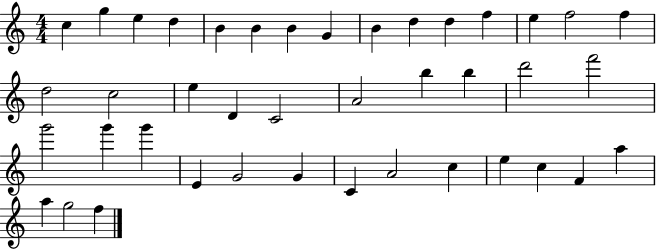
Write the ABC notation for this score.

X:1
T:
M:4/4
L:1/8
K:C
c2 g2 e2 d2 | B2 B2 B2 G2 | B2 d2 d2 f2 | e2 f4 f2 |
d4 c4 | e2 D2 C4 | A4 b2 b2 | d'4 f'4 |
g'4 g'2 g'2 | E2 G4 G2 | C2 A4 c2 | e2 c2 F2 a2 |
a2 g4 f2 |]